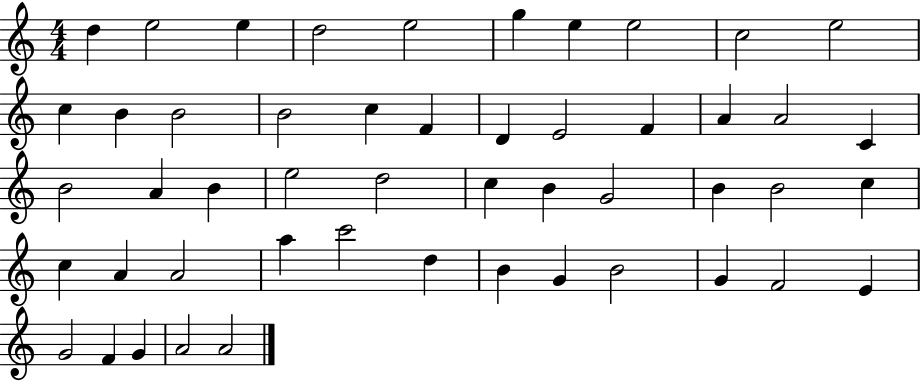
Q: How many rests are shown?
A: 0